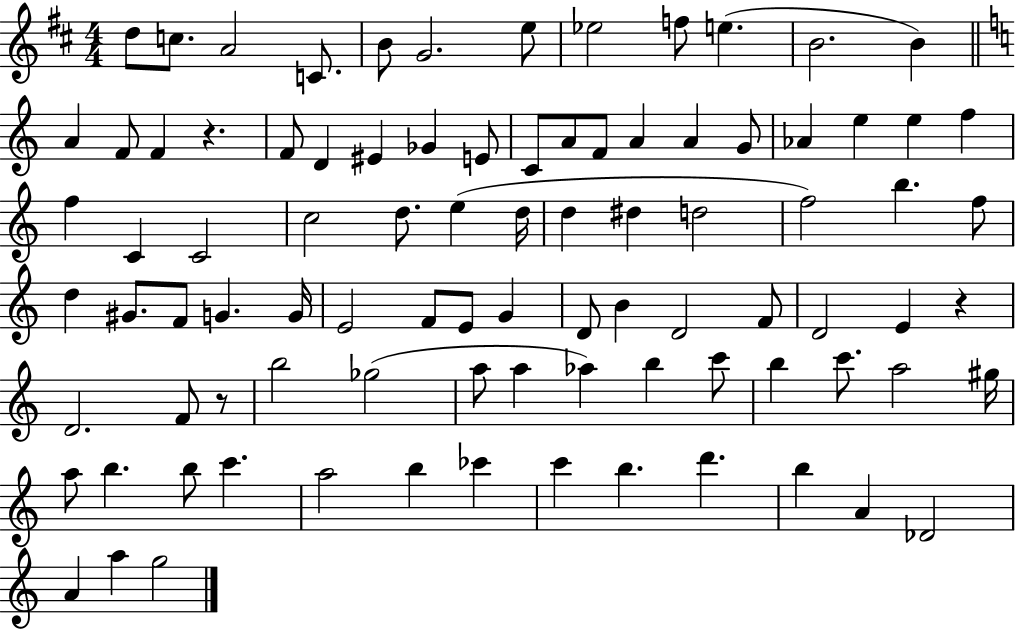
D5/e C5/e. A4/h C4/e. B4/e G4/h. E5/e Eb5/h F5/e E5/q. B4/h. B4/q A4/q F4/e F4/q R/q. F4/e D4/q E#4/q Gb4/q E4/e C4/e A4/e F4/e A4/q A4/q G4/e Ab4/q E5/q E5/q F5/q F5/q C4/q C4/h C5/h D5/e. E5/q D5/s D5/q D#5/q D5/h F5/h B5/q. F5/e D5/q G#4/e. F4/e G4/q. G4/s E4/h F4/e E4/e G4/q D4/e B4/q D4/h F4/e D4/h E4/q R/q D4/h. F4/e R/e B5/h Gb5/h A5/e A5/q Ab5/q B5/q C6/e B5/q C6/e. A5/h G#5/s A5/e B5/q. B5/e C6/q. A5/h B5/q Cb6/q C6/q B5/q. D6/q. B5/q A4/q Db4/h A4/q A5/q G5/h